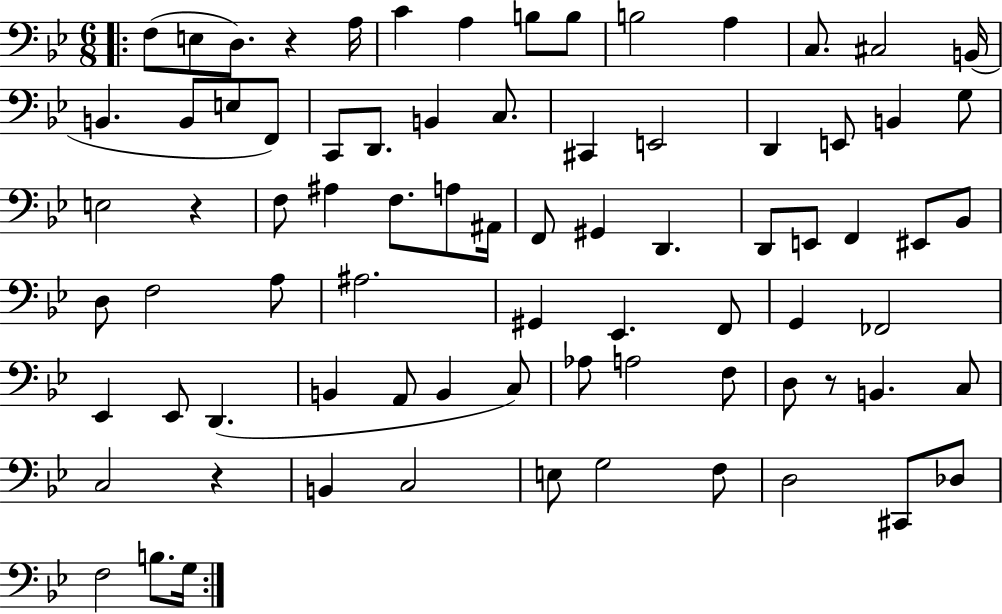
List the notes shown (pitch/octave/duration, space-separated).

F3/e E3/e D3/e. R/q A3/s C4/q A3/q B3/e B3/e B3/h A3/q C3/e. C#3/h B2/s B2/q. B2/e E3/e F2/e C2/e D2/e. B2/q C3/e. C#2/q E2/h D2/q E2/e B2/q G3/e E3/h R/q F3/e A#3/q F3/e. A3/e A#2/s F2/e G#2/q D2/q. D2/e E2/e F2/q E#2/e Bb2/e D3/e F3/h A3/e A#3/h. G#2/q Eb2/q. F2/e G2/q Fb2/h Eb2/q Eb2/e D2/q. B2/q A2/e B2/q C3/e Ab3/e A3/h F3/e D3/e R/e B2/q. C3/e C3/h R/q B2/q C3/h E3/e G3/h F3/e D3/h C#2/e Db3/e F3/h B3/e. G3/s